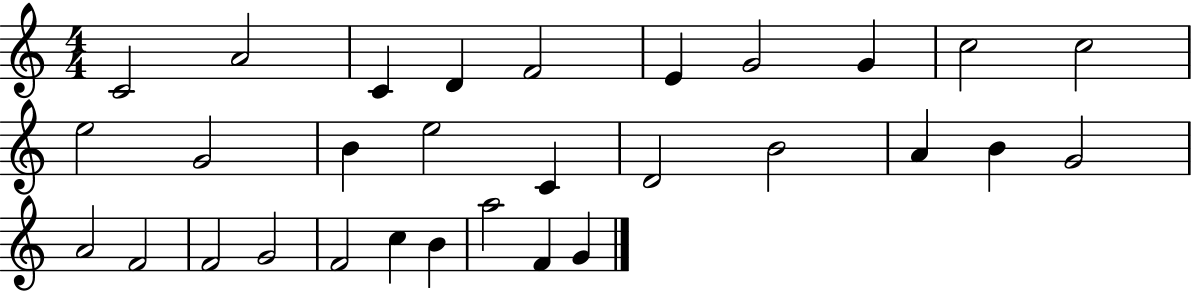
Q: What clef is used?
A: treble